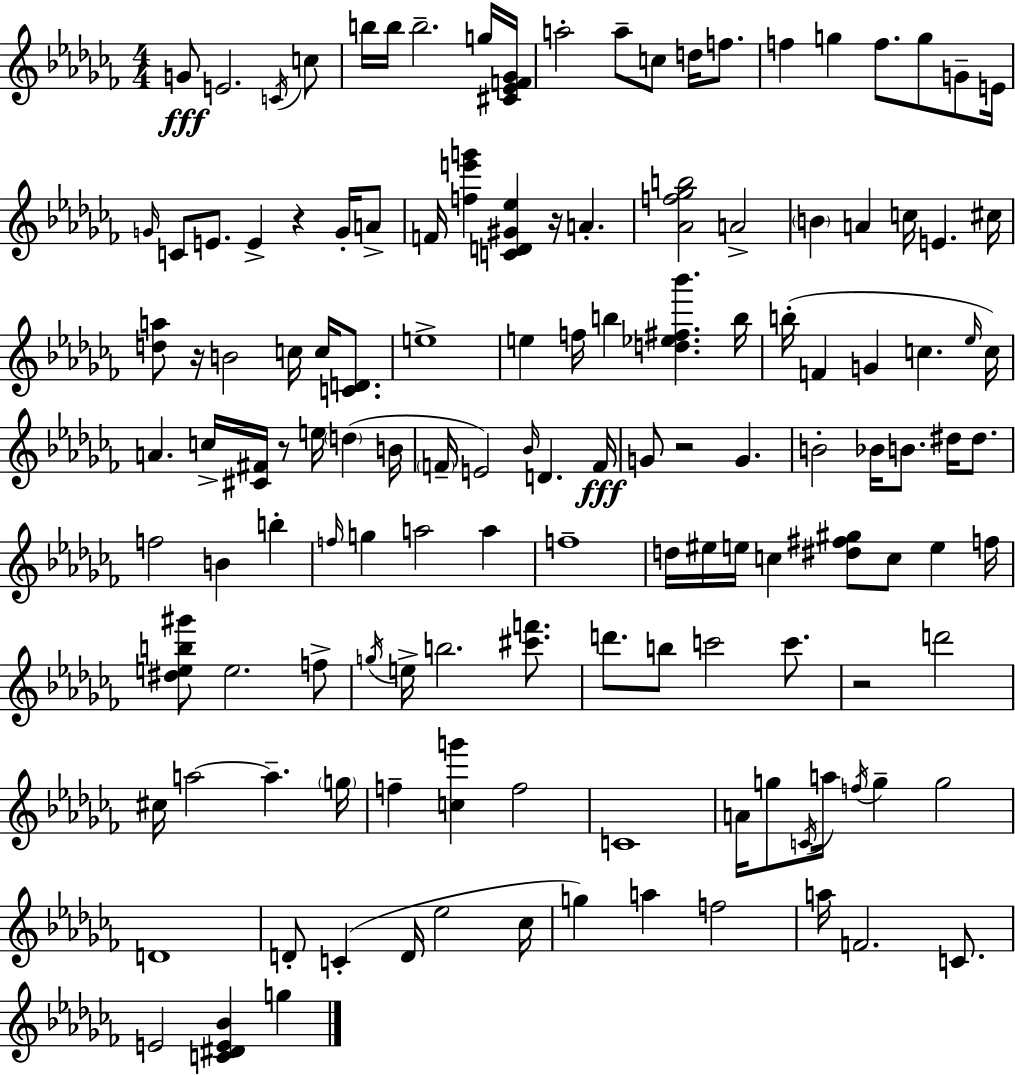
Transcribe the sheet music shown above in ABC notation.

X:1
T:
M:4/4
L:1/8
K:Abm
!fff!=G =E6 {/=C/2} =c | =b/2 =b/2 !tenuto!=b6 =g/2 [^CE=F_G]/2 | .=a4 !tenuto!=a =c =d/2 =f3/2 | =f2 =g2 =f3/2 =g !tenuto!=G =E/2 |
{=G/2} =C =E3/2 !accent!=E2 z2 .=G/2 !accent!=A | =F/2 [=f=e'=g']2 [=C=D^G_e]2 z/2 .=A3 | [A=fg=b]4 !accent!=A4 | =B2 =A2 =c/2 =E3 ^c/2 |
[=d=a] z/2 =B4 =c/2 =c/2 [=C=D]3/2 | !accent!=e8 | =e2 =f/2 =b2 [=d_e^f_b']3 =b/2 | (.=b/2 =F2 =G2 =c3 {e/2} =c/2) |
=A3 !accent!=c/2 [^C^F]/2 z =e/2 (=d2 =B/2 | !tenuto!=F/2 =E4) {B/2} =D3 !fff!=F/2 | =G z4 =G3 | .=B4 _B/2 =B3/2 ^d/2 ^d3/2 |
=f4 =B2 .=b2 | {=f/2} =g2 =a4 =a2 | !tenuto!=f8 | =d/2 ^e/2 =e/2 =c2 [^d^f^g] =c =e2 =f/2 |
[^d=e=b^g'] =e6 !accent!=f | {/=g/2} !accent!=e/2 =b6 [^c'=f']3/2 | =d'3/2 =b =c'4 =c'3/2 | z4 =d'4 |
^c/2 =a4- !tenuto!=a3 =g/2 | !tenuto!=f2 [=c=g']2 =f4 | =C8 | =A/2 =g {/=C/2} =a/2 {/=f/2} !tenuto!=g2 =g4 |
=D8 | .=D (.=C2 =D/2 e4 _c/2 | =g2) =a2 =f4 | =a/2 =F6 =C3/2 |
=E4 [=C^D=EB]2 =g2 |]